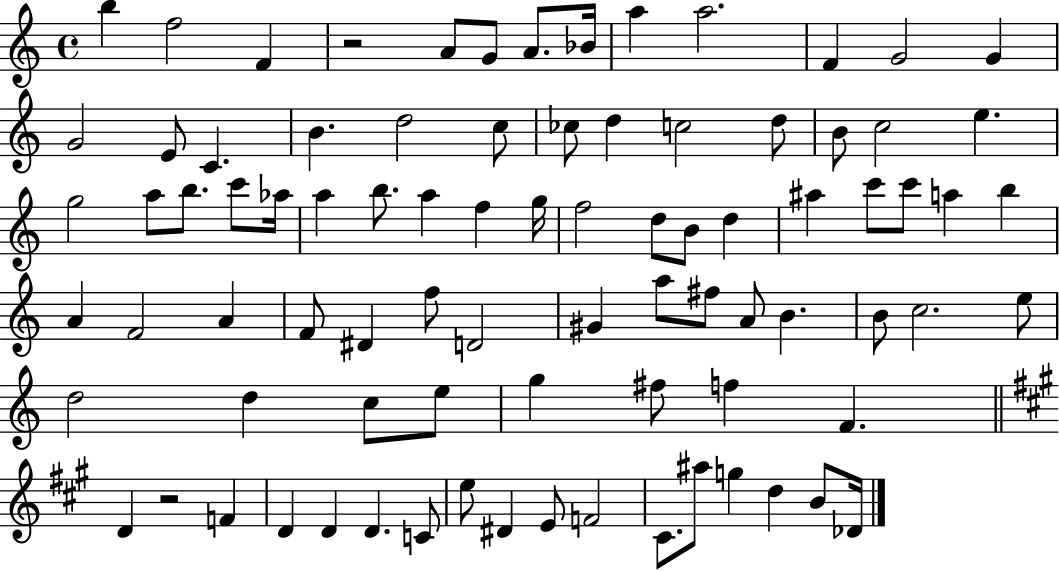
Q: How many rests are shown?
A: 2